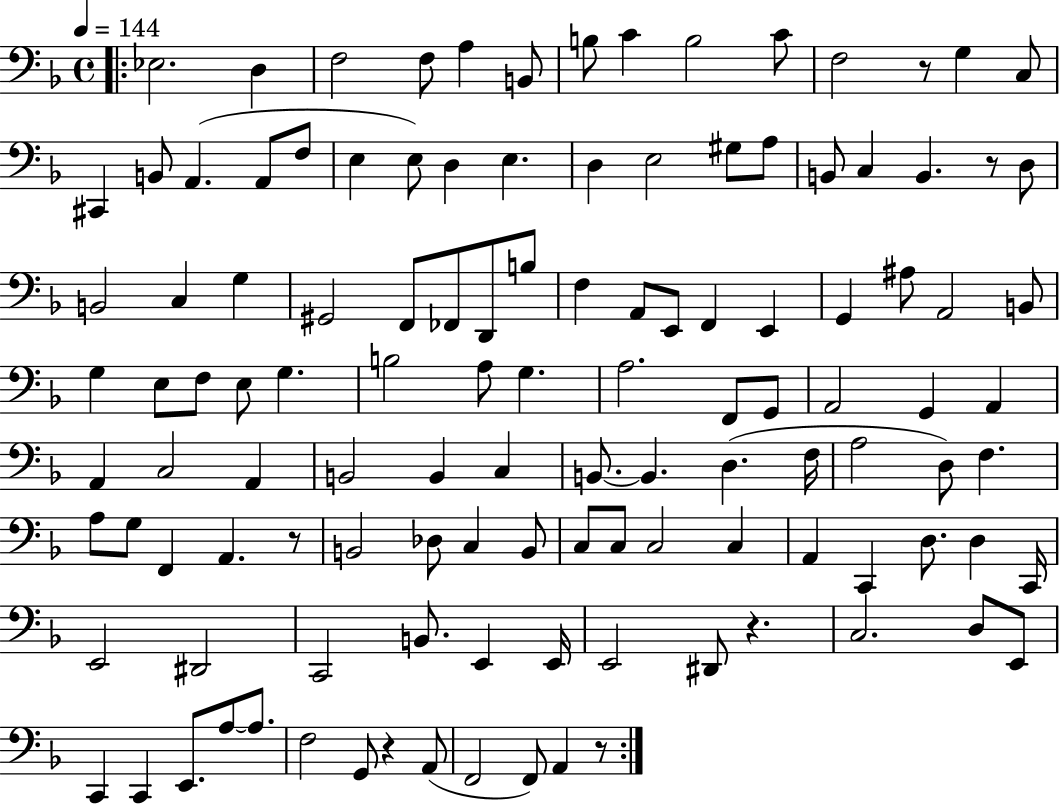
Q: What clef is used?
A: bass